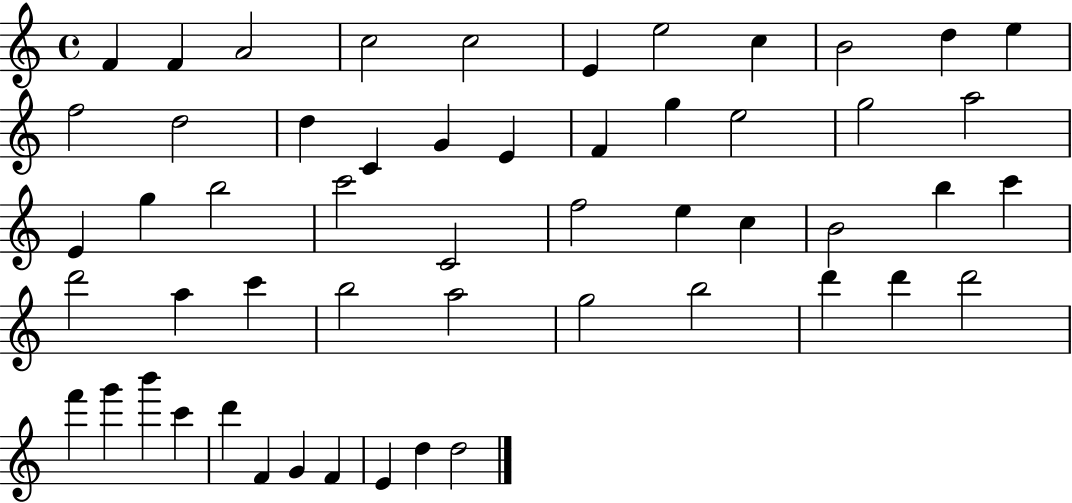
F4/q F4/q A4/h C5/h C5/h E4/q E5/h C5/q B4/h D5/q E5/q F5/h D5/h D5/q C4/q G4/q E4/q F4/q G5/q E5/h G5/h A5/h E4/q G5/q B5/h C6/h C4/h F5/h E5/q C5/q B4/h B5/q C6/q D6/h A5/q C6/q B5/h A5/h G5/h B5/h D6/q D6/q D6/h F6/q G6/q B6/q C6/q D6/q F4/q G4/q F4/q E4/q D5/q D5/h